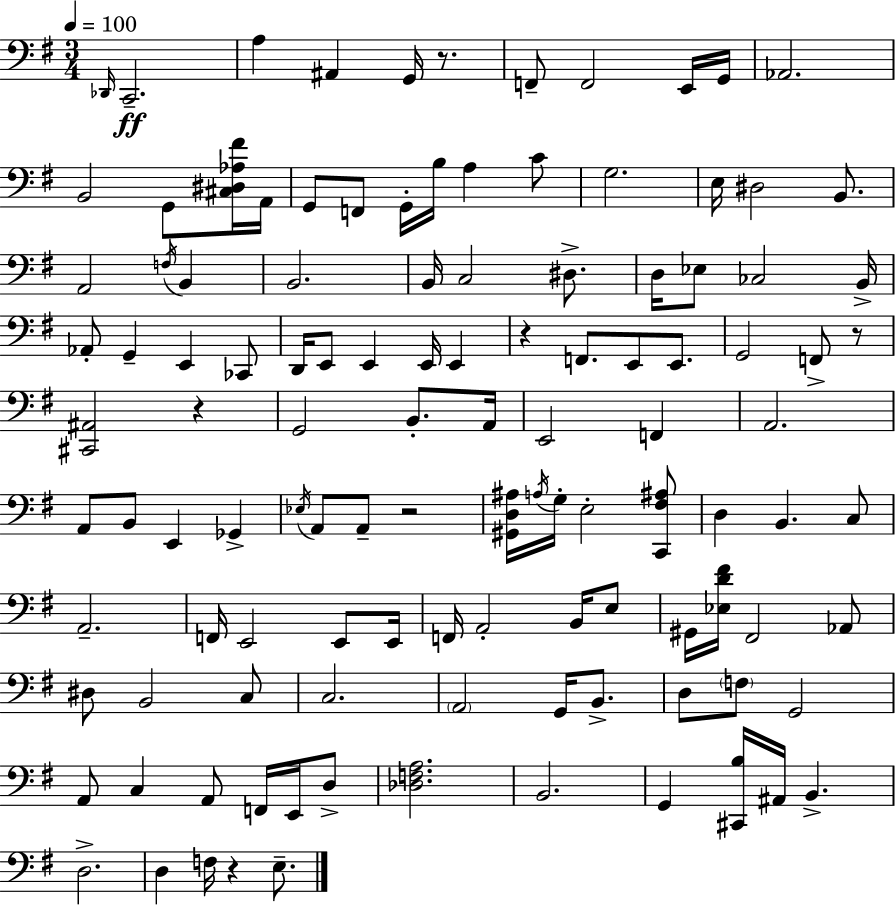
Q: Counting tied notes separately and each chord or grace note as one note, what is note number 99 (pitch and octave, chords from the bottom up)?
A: E2